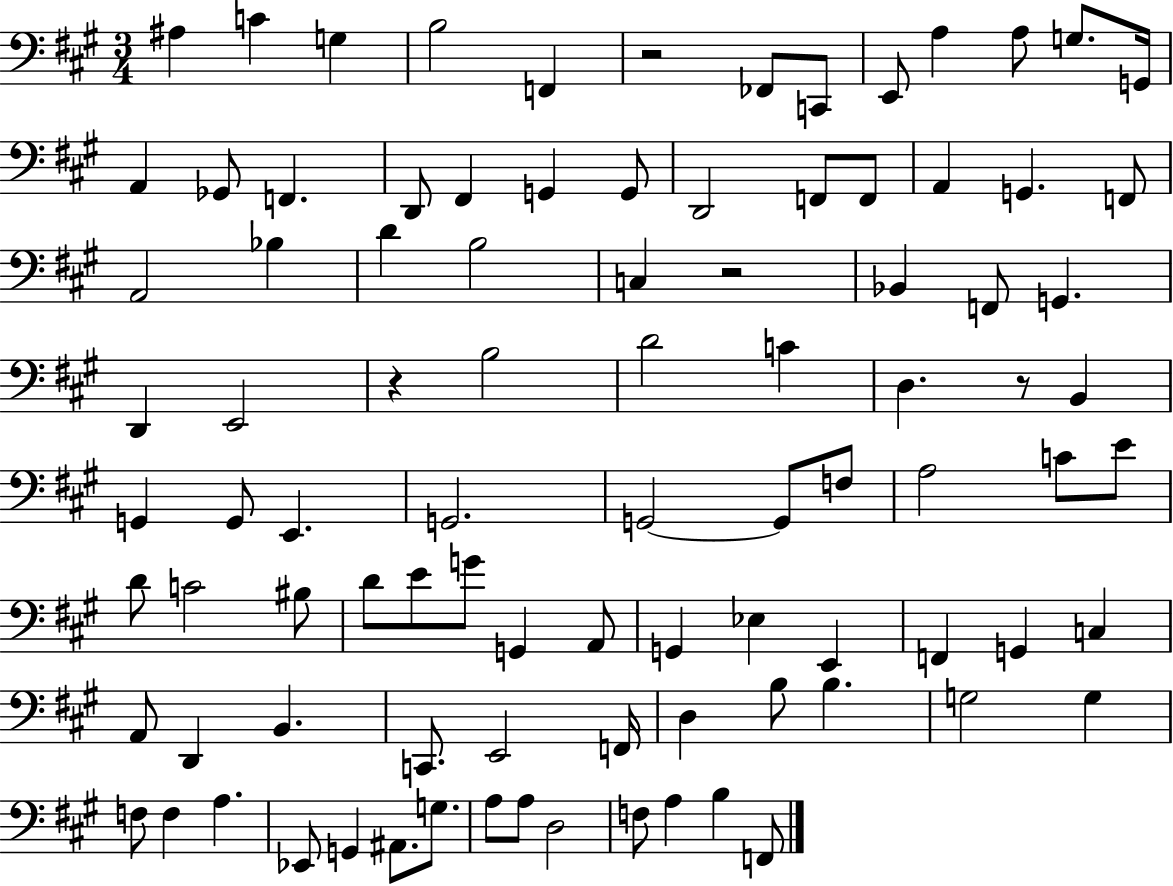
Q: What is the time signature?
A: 3/4